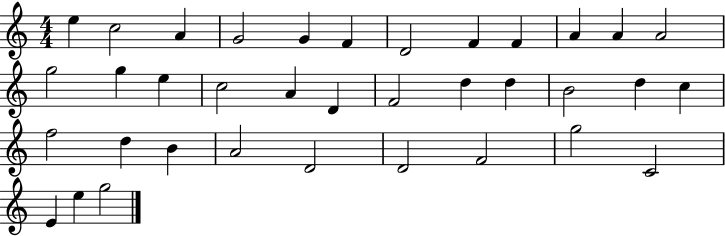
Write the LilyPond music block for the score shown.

{
  \clef treble
  \numericTimeSignature
  \time 4/4
  \key c \major
  e''4 c''2 a'4 | g'2 g'4 f'4 | d'2 f'4 f'4 | a'4 a'4 a'2 | \break g''2 g''4 e''4 | c''2 a'4 d'4 | f'2 d''4 d''4 | b'2 d''4 c''4 | \break f''2 d''4 b'4 | a'2 d'2 | d'2 f'2 | g''2 c'2 | \break e'4 e''4 g''2 | \bar "|."
}